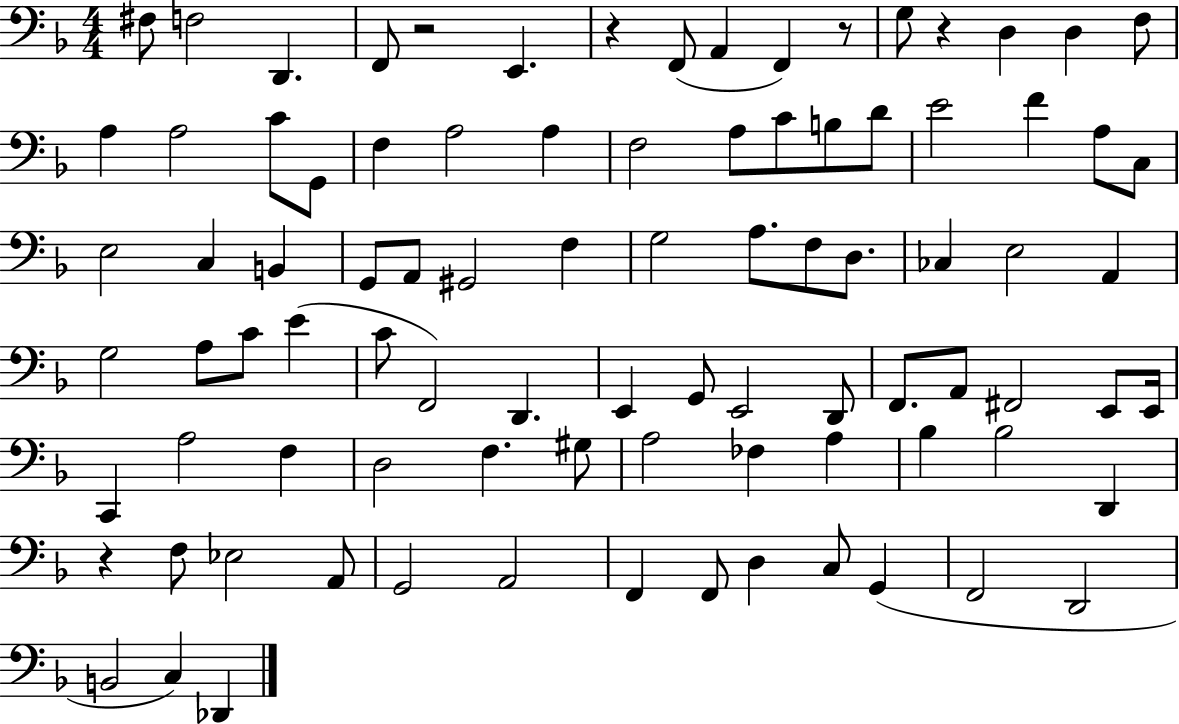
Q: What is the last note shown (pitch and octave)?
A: Db2